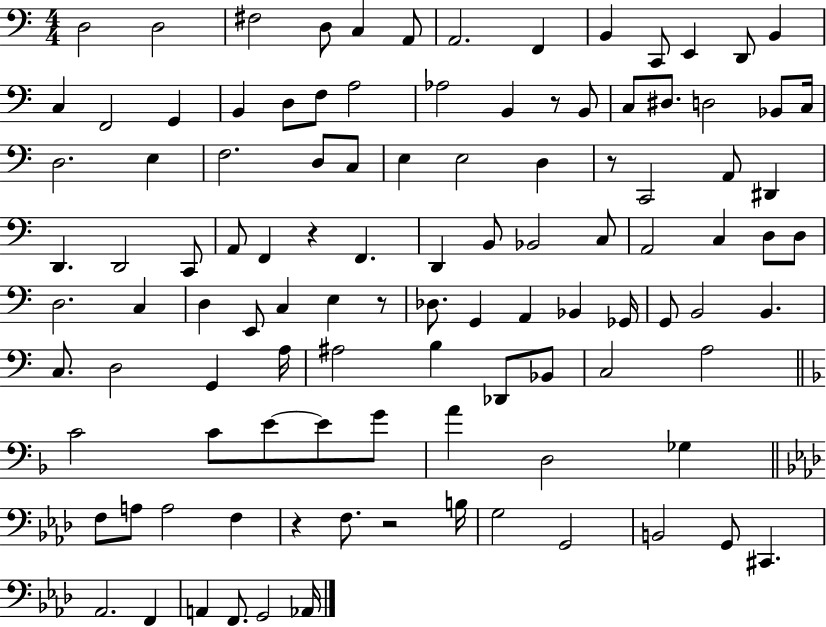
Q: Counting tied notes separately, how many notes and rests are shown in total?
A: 108